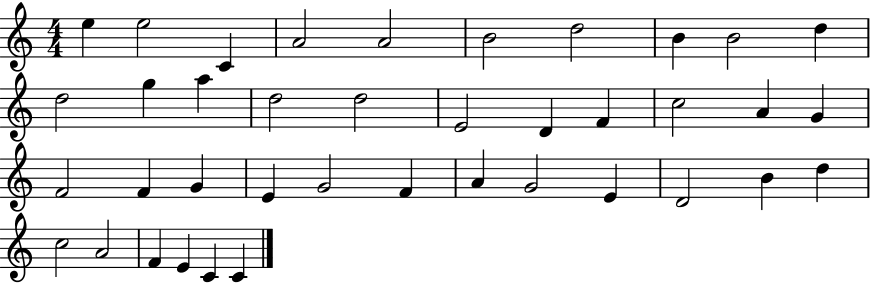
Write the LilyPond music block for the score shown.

{
  \clef treble
  \numericTimeSignature
  \time 4/4
  \key c \major
  e''4 e''2 c'4 | a'2 a'2 | b'2 d''2 | b'4 b'2 d''4 | \break d''2 g''4 a''4 | d''2 d''2 | e'2 d'4 f'4 | c''2 a'4 g'4 | \break f'2 f'4 g'4 | e'4 g'2 f'4 | a'4 g'2 e'4 | d'2 b'4 d''4 | \break c''2 a'2 | f'4 e'4 c'4 c'4 | \bar "|."
}